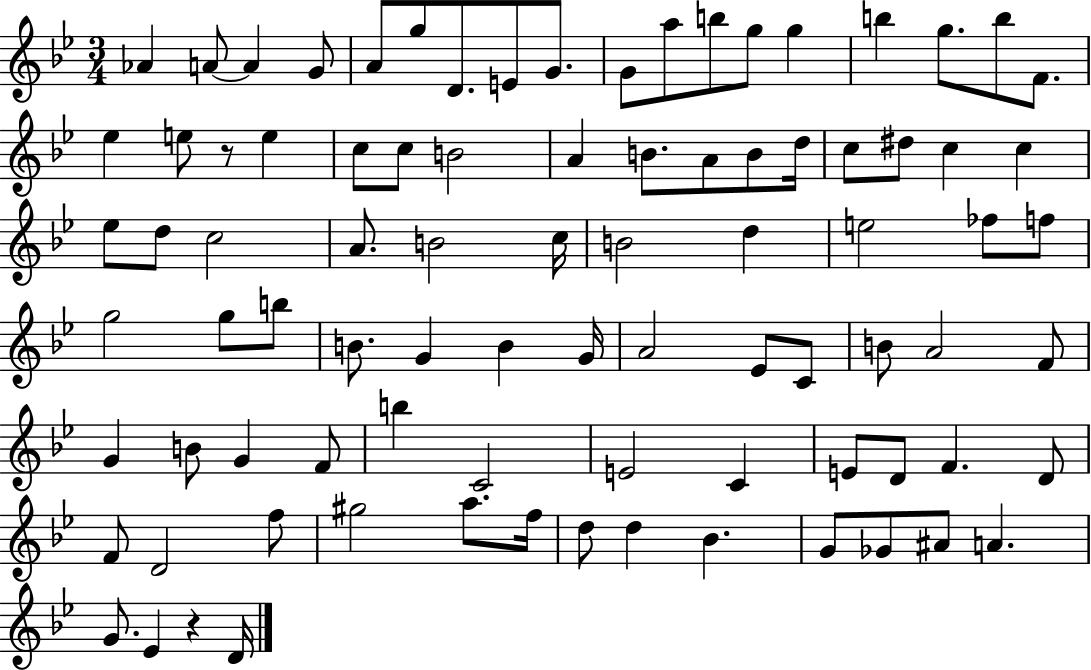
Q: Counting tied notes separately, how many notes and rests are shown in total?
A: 87